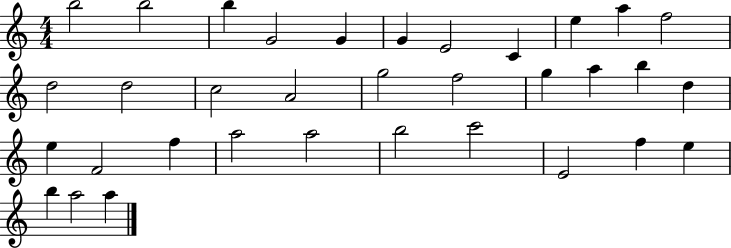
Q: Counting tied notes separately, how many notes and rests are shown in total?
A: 34